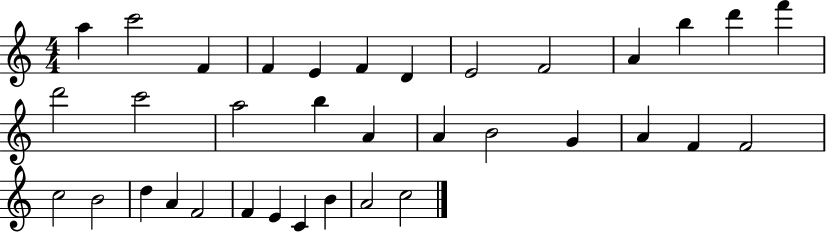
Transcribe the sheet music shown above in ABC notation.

X:1
T:
M:4/4
L:1/8
K:C
a2 c'4 F2 | F2 E2 F2 D2 | E4 F4 | A2 b2 d'2 f'2 |
d'4 c'4 | a4 b2 A2 | A2 B4 G2 | A2 F2 F4 |
c4 B4 | d2 A2 F4 | F2 E2 C2 B2 | A4 c4 |]